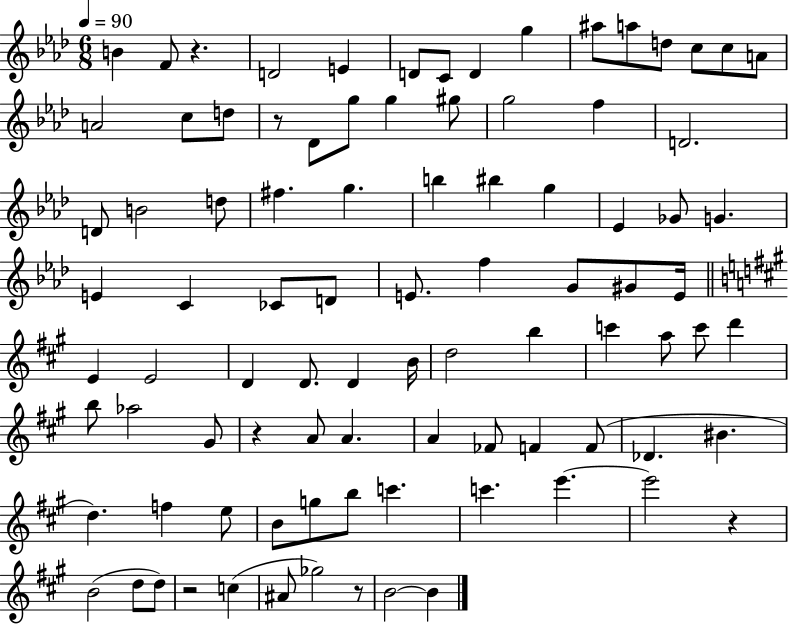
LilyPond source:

{
  \clef treble
  \numericTimeSignature
  \time 6/8
  \key aes \major
  \tempo 4 = 90
  b'4 f'8 r4. | d'2 e'4 | d'8 c'8 d'4 g''4 | ais''8 a''8 d''8 c''8 c''8 a'8 | \break a'2 c''8 d''8 | r8 des'8 g''8 g''4 gis''8 | g''2 f''4 | d'2. | \break d'8 b'2 d''8 | fis''4. g''4. | b''4 bis''4 g''4 | ees'4 ges'8 g'4. | \break e'4 c'4 ces'8 d'8 | e'8. f''4 g'8 gis'8 e'16 | \bar "||" \break \key a \major e'4 e'2 | d'4 d'8. d'4 b'16 | d''2 b''4 | c'''4 a''8 c'''8 d'''4 | \break b''8 aes''2 gis'8 | r4 a'8 a'4. | a'4 fes'8 f'4 f'8( | des'4. bis'4. | \break d''4.) f''4 e''8 | b'8 g''8 b''8 c'''4. | c'''4. e'''4.~ | e'''2 r4 | \break b'2( d''8 d''8) | r2 c''4( | ais'8 ges''2) r8 | b'2~ b'4 | \break \bar "|."
}